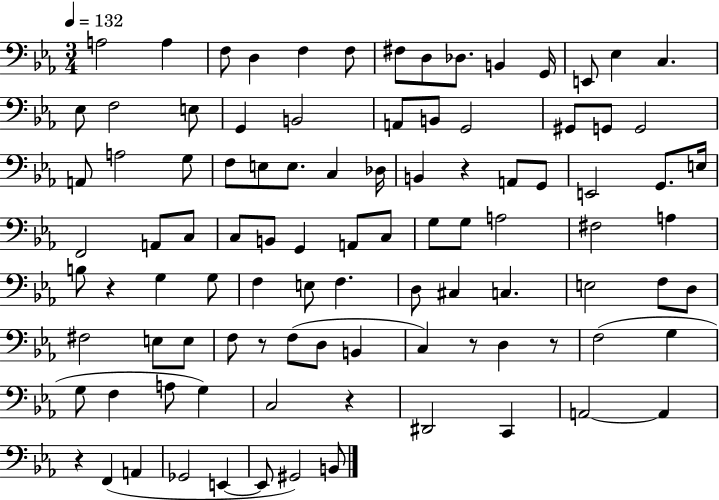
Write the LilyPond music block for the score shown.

{
  \clef bass
  \numericTimeSignature
  \time 3/4
  \key ees \major
  \tempo 4 = 132
  a2 a4 | f8 d4 f4 f8 | fis8 d8 des8. b,4 g,16 | e,8 ees4 c4. | \break ees8 f2 e8 | g,4 b,2 | a,8 b,8 g,2 | gis,8 g,8 g,2 | \break a,8 a2 g8 | f8 e8 e8. c4 des16 | b,4 r4 a,8 g,8 | e,2 g,8. e16 | \break f,2 a,8 c8 | c8 b,8 g,4 a,8 c8 | g8 g8 a2 | fis2 a4 | \break b8 r4 g4 g8 | f4 e8 f4. | d8 cis4 c4. | e2 f8 d8 | \break fis2 e8 e8 | f8 r8 f8( d8 b,4 | c4) r8 d4 r8 | f2( g4 | \break g8 f4 a8 g4) | c2 r4 | dis,2 c,4 | a,2~ a,4 | \break r4 f,4( a,4 | ges,2 e,4~ | e,8 gis,2) b,8 | \bar "|."
}